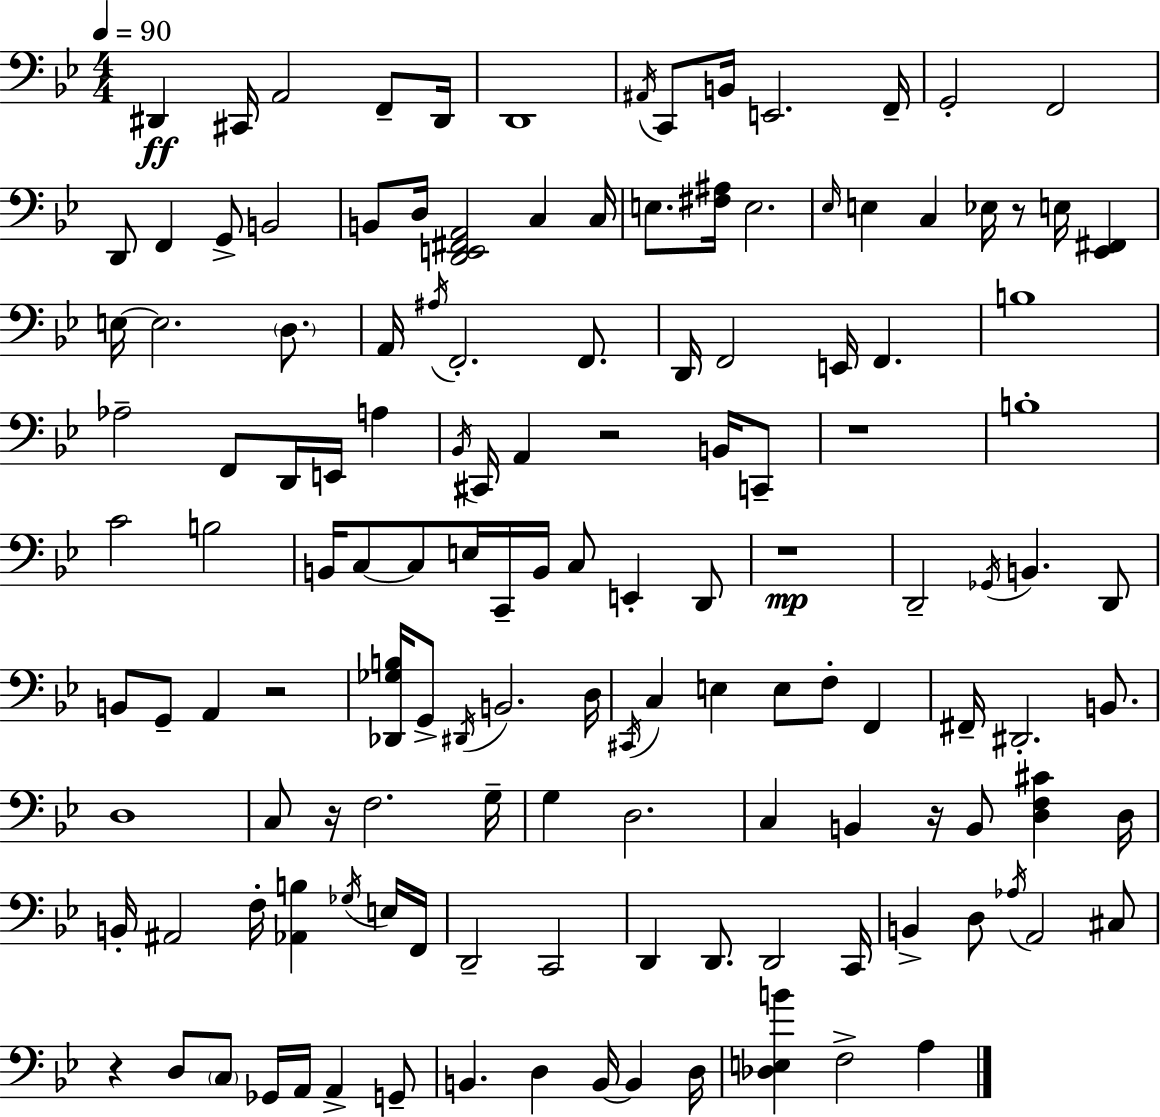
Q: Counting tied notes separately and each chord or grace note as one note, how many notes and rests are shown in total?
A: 137